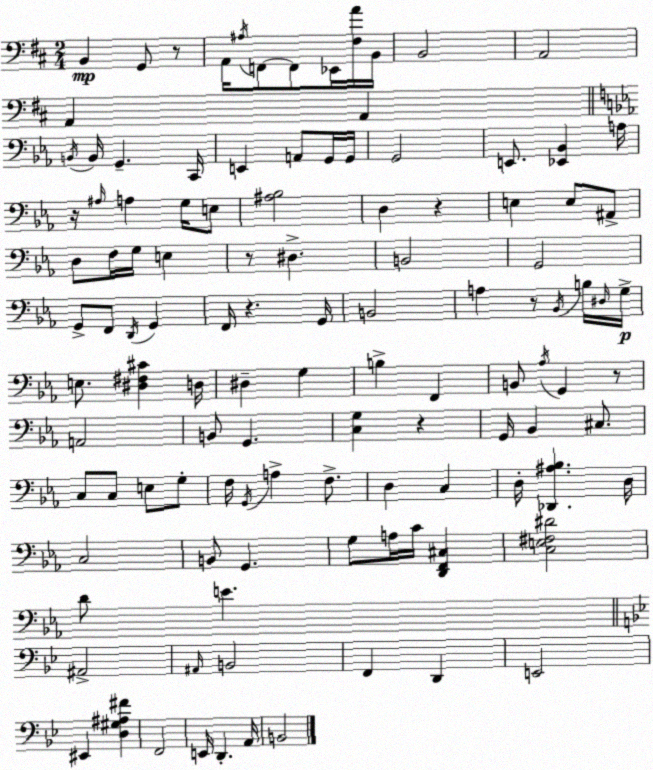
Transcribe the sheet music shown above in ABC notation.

X:1
T:
M:2/4
L:1/8
K:D clef=bass
!mp!B,,2 G,, z | A,,/2 {/^A,/2} =F,,- =F,, _E,,/2 [^F,=A]/2 B,,/2 | B,,4 | A,,4 |
A,,2 A,,2 ||
K:Eb clef=bass
{/=B,,/2} =B,,/2 !tenuto!G,,3 C,,/2 | =E,,2 =A,, G,,/2 G,,/2 | G,,4 | =E,,3/2 [_E,,B,,]2 =A,/2 |
z/2 {^A,/2} =A,2 G,/2 =E, | [^A,B,]4 | D,2 z2 | =E,2 =E, !accent!^A,, |
D, F,/2 G,/2 =E,2 | z !accent!^D,3 | =B,,4 | G,,4 |
!accent!G,, F,, {/D,,/2} G,,2 | F,,/2 z3 G,,/2 | =B,,4 | =A,2 z {/B,,/2} =B,/2 {^D,/2} !p!!accent!G,/2 |
=E,3/2 [^D,^F,^C]2 =D,/2 | !tenuto!^D,2 G,2 | !accent!=B,2 F,,2 | =B,, {/A,/2} G,,2 z |
=A,,4 | =B,, G,,3 | [C,G,]2 z2 | G,,/2 B,,2 ^C,3/2 |
C, C, =E, .G, | F,/2 {/G,,/2} !accent!=A,2 !accent!F,3/2 | D,2 C,2 | .D,/2 [_D,,^A,B,]3 =D,/2 |
C,4 | =B,, G,,3 | G, =A,/2 C/2 [D,,F,,^C,]2 | [C,=E,^F,^D]4 |
D =E3 ||
K:Gm clef=bass
!accent!^A,,4 | {^A,,/2} =B,,4 | F,,2 D,,2 | =E,,4 |
^E,,2 [D,^G,^A,^F]2 | F,,4 | =E,,/2 .D,,3 A,,/2 | =B,,4 |]